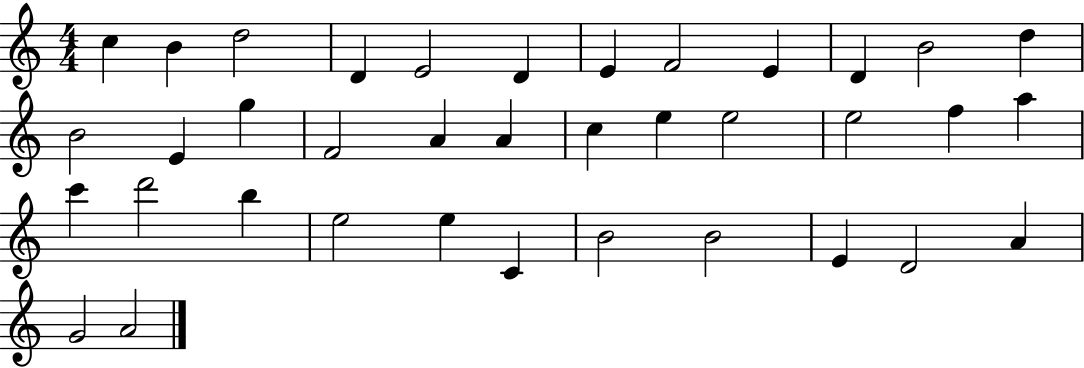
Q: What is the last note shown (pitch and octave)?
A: A4